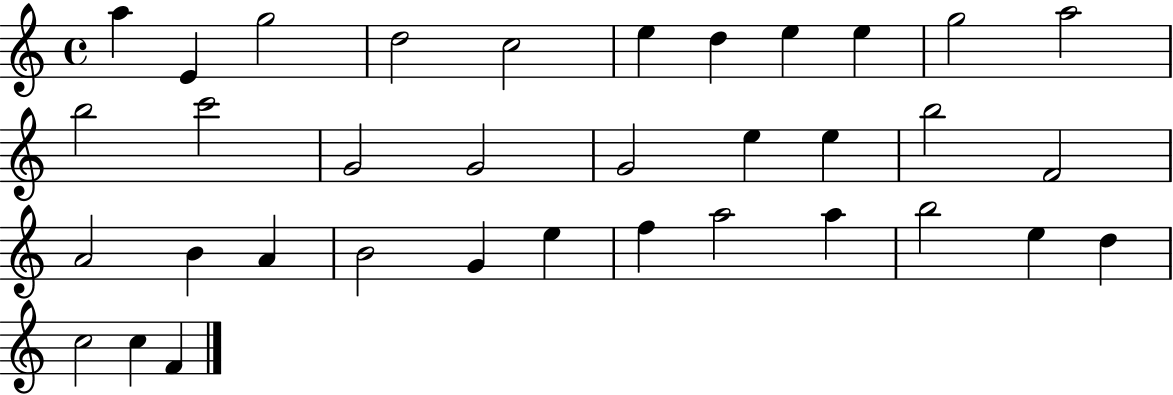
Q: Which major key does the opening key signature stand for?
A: C major